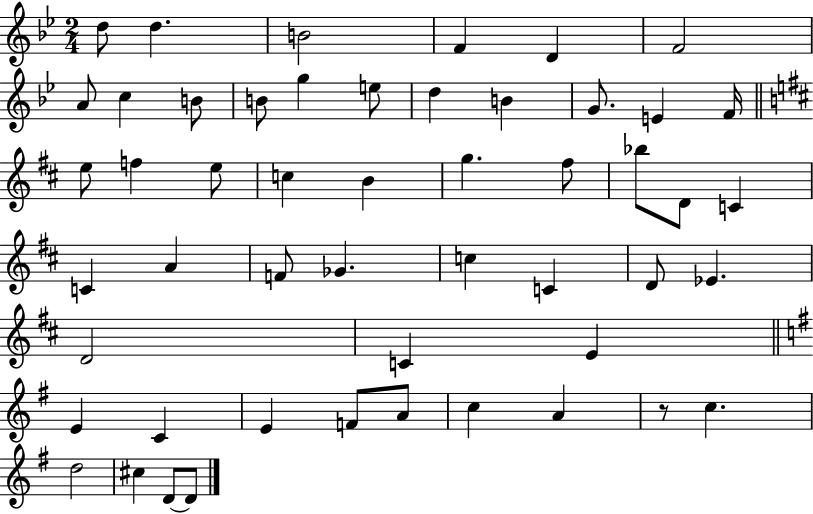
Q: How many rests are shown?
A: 1